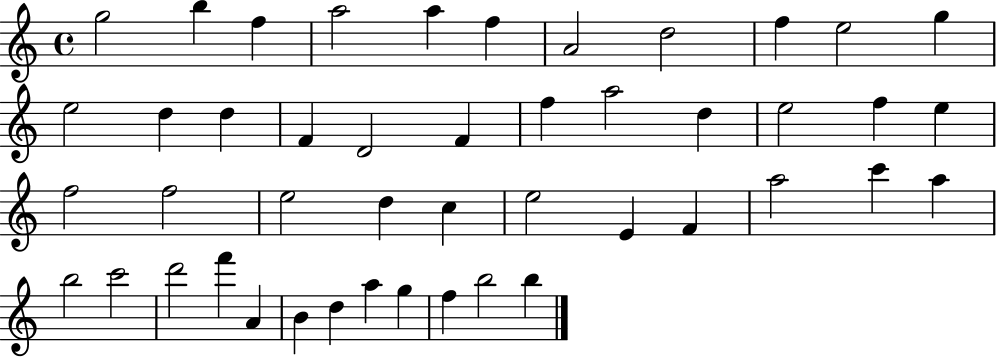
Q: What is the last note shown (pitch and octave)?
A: B5